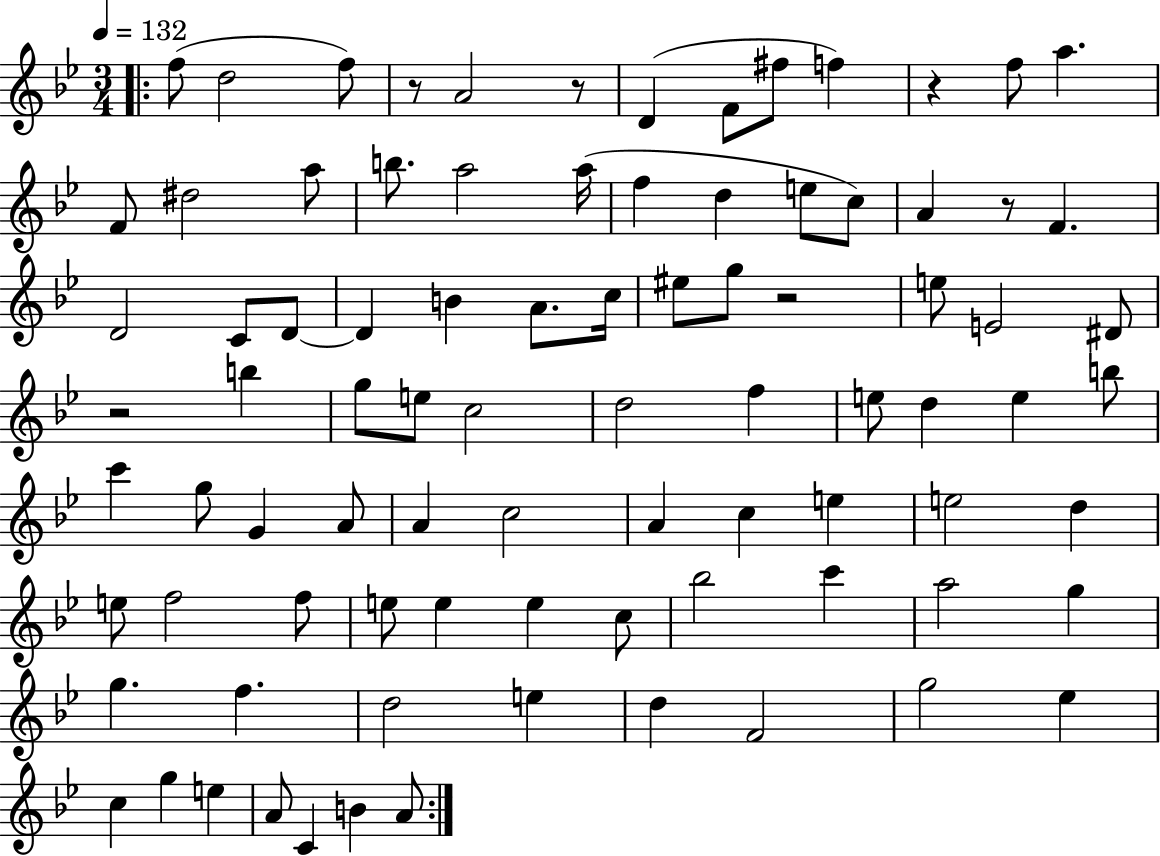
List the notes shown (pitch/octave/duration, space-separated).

F5/e D5/h F5/e R/e A4/h R/e D4/q F4/e F#5/e F5/q R/q F5/e A5/q. F4/e D#5/h A5/e B5/e. A5/h A5/s F5/q D5/q E5/e C5/e A4/q R/e F4/q. D4/h C4/e D4/e D4/q B4/q A4/e. C5/s E#5/e G5/e R/h E5/e E4/h D#4/e R/h B5/q G5/e E5/e C5/h D5/h F5/q E5/e D5/q E5/q B5/e C6/q G5/e G4/q A4/e A4/q C5/h A4/q C5/q E5/q E5/h D5/q E5/e F5/h F5/e E5/e E5/q E5/q C5/e Bb5/h C6/q A5/h G5/q G5/q. F5/q. D5/h E5/q D5/q F4/h G5/h Eb5/q C5/q G5/q E5/q A4/e C4/q B4/q A4/e